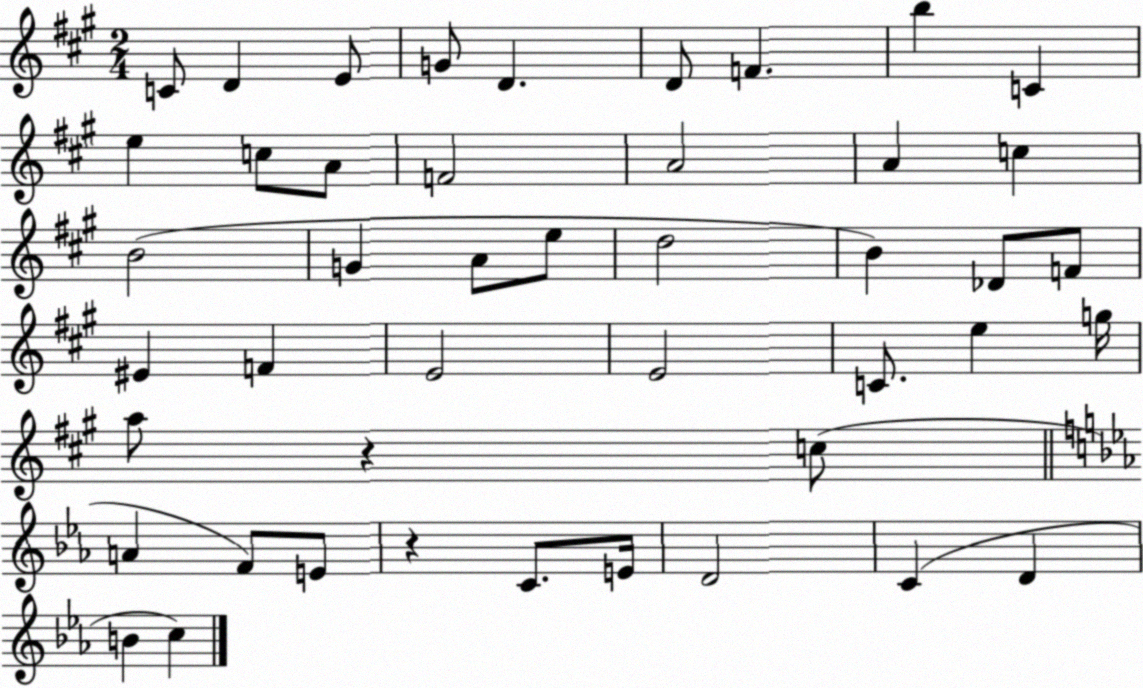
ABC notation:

X:1
T:
M:2/4
L:1/8
K:A
=C D2 E | =G D3 | D =F3 | b2 =C2 |
e2 =c A | =F4 | A4 | A2 =c2 |
(B4 | =G2 A e | d4 | B2) _D =F |
^E2 =F2 | E4 | E4 | =C3/2 e2 =g/2 |
a z2 (=c ||
K:Cm
=A2 F) =E | z2 C3/2 =E/2 | D4 | (C2 D2 |
=B2 c2) |]